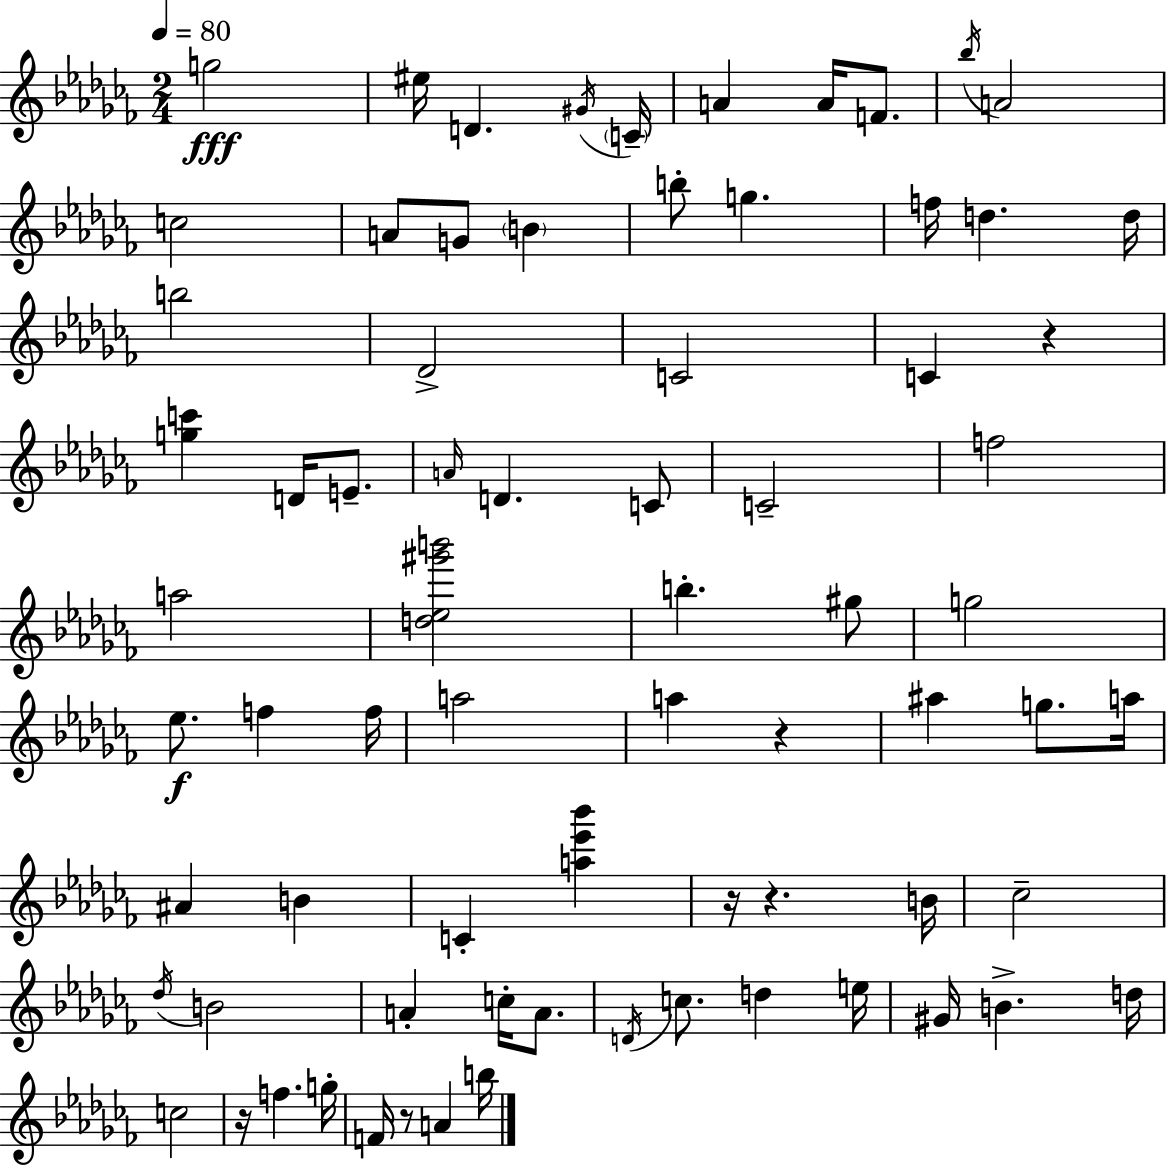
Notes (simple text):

G5/h E#5/s D4/q. {G#4/s} C4/s A4/q A4/s F4/e. {Bb5/s} A4/h C5/h A4/e G4/e B4/q B5/e G5/q. F5/s D5/q. D5/s B5/h Db4/h C4/h C4/q R/q [G5,C6]/q D4/s E4/e. {A4/s} D4/q. C4/e C4/h F5/h A5/h [D5,Eb5,G#6,B6]/h B5/q. G#5/e G5/h Eb5/e. F5/q F5/s A5/h A5/q R/q A#5/q G5/e. A5/s A#4/q B4/q C4/q [A5,Eb6,Bb6]/q R/s R/q. B4/s Cb5/h {Db5/s} B4/h A4/q C5/s A4/e. {D4/s} C5/e. D5/q E5/s G#4/s B4/q. D5/s C5/h R/s F5/q. G5/s F4/s R/e A4/q B5/s